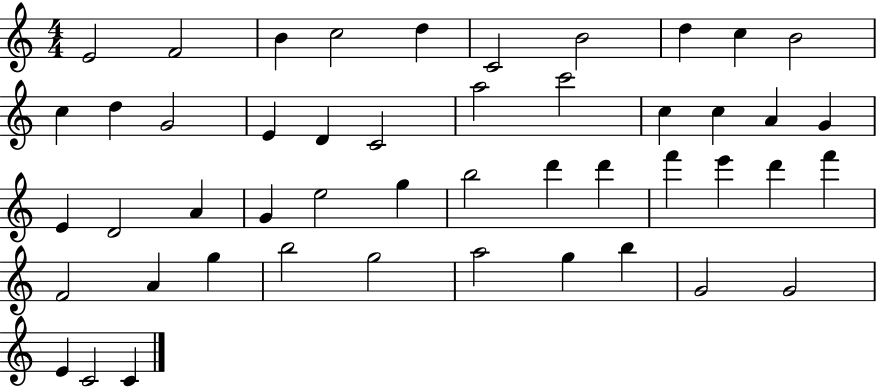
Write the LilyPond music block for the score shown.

{
  \clef treble
  \numericTimeSignature
  \time 4/4
  \key c \major
  e'2 f'2 | b'4 c''2 d''4 | c'2 b'2 | d''4 c''4 b'2 | \break c''4 d''4 g'2 | e'4 d'4 c'2 | a''2 c'''2 | c''4 c''4 a'4 g'4 | \break e'4 d'2 a'4 | g'4 e''2 g''4 | b''2 d'''4 d'''4 | f'''4 e'''4 d'''4 f'''4 | \break f'2 a'4 g''4 | b''2 g''2 | a''2 g''4 b''4 | g'2 g'2 | \break e'4 c'2 c'4 | \bar "|."
}